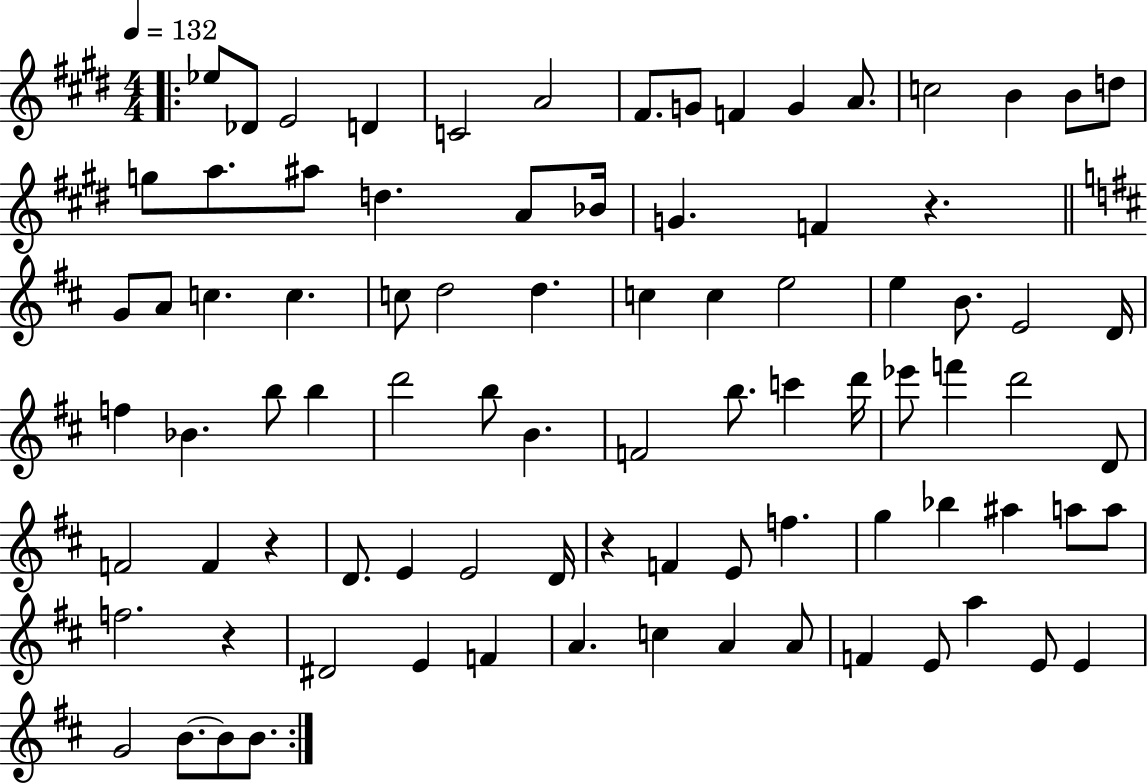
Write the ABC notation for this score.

X:1
T:
M:4/4
L:1/8
Q:1/4=132
K:E
|: _e _D =E4 =D2 | =C4 A4 | F3/2 =G =F2 =G2 A3/2 | =c4 B2 B =d |
=g a3/2 ^a =d3 =A _B/2 | =G3 =F2 z3 ||
K:Bm
G A =c3 =c3 | =c d4 d3 | =c2 =c2 e4 | e2 B3/2 E4 D/2 |
=f2 _B3 =b =b2 | d'4 b B3 | =F4 b3/2 =c'2 d'/2 | _e' =f'2 d'4 D |
=F4 =F2 z2 | D3/2 E2 E4 D/2 | z2 =F2 E =f3 | g2 _b2 ^a2 =a =a |
=f6 z2 | ^D4 E2 =F2 | A3 =c2 A2 A | =F2 E a2 E E2 |
G4 B3/2- B B3/2 :|